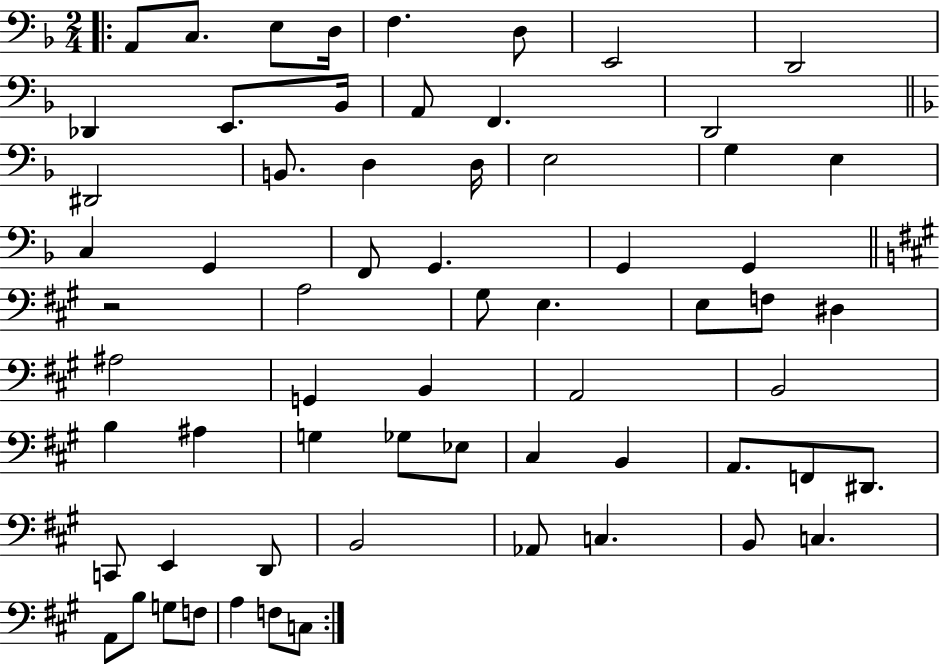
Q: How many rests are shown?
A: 1